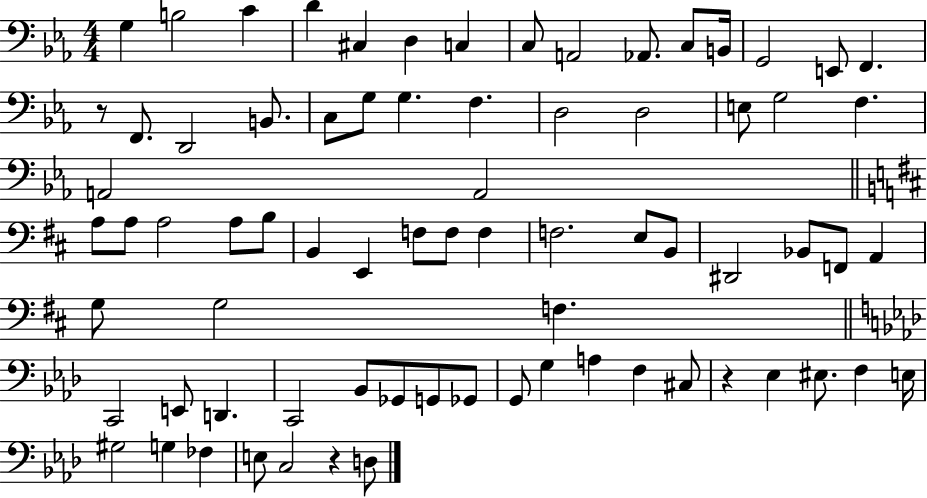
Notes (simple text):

G3/q B3/h C4/q D4/q C#3/q D3/q C3/q C3/e A2/h Ab2/e. C3/e B2/s G2/h E2/e F2/q. R/e F2/e. D2/h B2/e. C3/e G3/e G3/q. F3/q. D3/h D3/h E3/e G3/h F3/q. A2/h A2/h A3/e A3/e A3/h A3/e B3/e B2/q E2/q F3/e F3/e F3/q F3/h. E3/e B2/e D#2/h Bb2/e F2/e A2/q G3/e G3/h F3/q. C2/h E2/e D2/q. C2/h Bb2/e Gb2/e G2/e Gb2/e G2/e G3/q A3/q F3/q C#3/e R/q Eb3/q E#3/e. F3/q E3/s G#3/h G3/q Fb3/q E3/e C3/h R/q D3/e